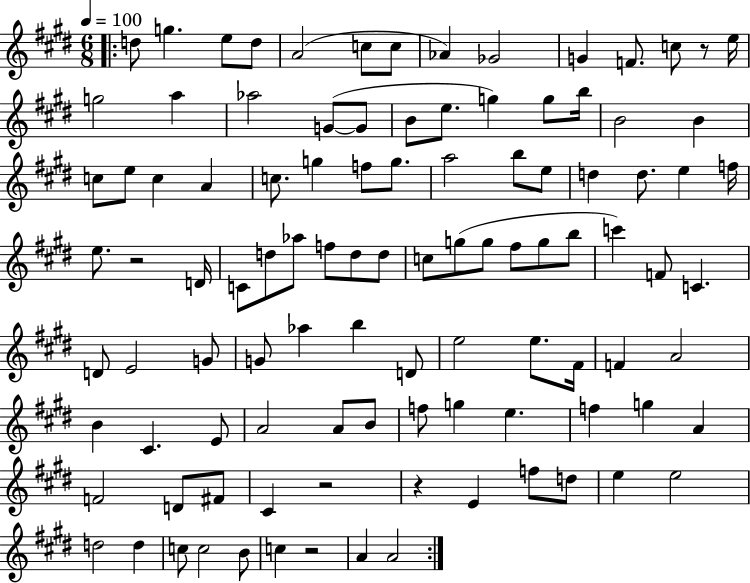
D5/e G5/q. E5/e D5/e A4/h C5/e C5/e Ab4/q Gb4/h G4/q F4/e. C5/e R/e E5/s G5/h A5/q Ab5/h G4/e G4/e B4/e E5/e. G5/q G5/e B5/s B4/h B4/q C5/e E5/e C5/q A4/q C5/e. G5/q F5/e G5/e. A5/h B5/e E5/e D5/q D5/e. E5/q F5/s E5/e. R/h D4/s C4/e D5/e Ab5/e F5/e D5/e D5/e C5/e G5/e G5/e F#5/e G5/e B5/e C6/q F4/e C4/q. D4/e E4/h G4/e G4/e Ab5/q B5/q D4/e E5/h E5/e. F#4/s F4/q A4/h B4/q C#4/q. E4/e A4/h A4/e B4/e F5/e G5/q E5/q. F5/q G5/q A4/q F4/h D4/e F#4/e C#4/q R/h R/q E4/q F5/e D5/e E5/q E5/h D5/h D5/q C5/e C5/h B4/e C5/q R/h A4/q A4/h